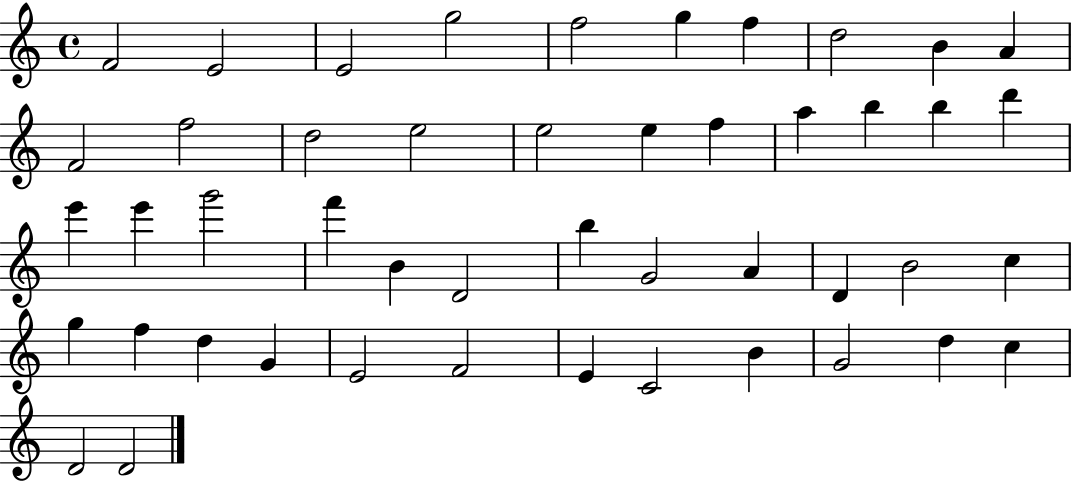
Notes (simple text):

F4/h E4/h E4/h G5/h F5/h G5/q F5/q D5/h B4/q A4/q F4/h F5/h D5/h E5/h E5/h E5/q F5/q A5/q B5/q B5/q D6/q E6/q E6/q G6/h F6/q B4/q D4/h B5/q G4/h A4/q D4/q B4/h C5/q G5/q F5/q D5/q G4/q E4/h F4/h E4/q C4/h B4/q G4/h D5/q C5/q D4/h D4/h